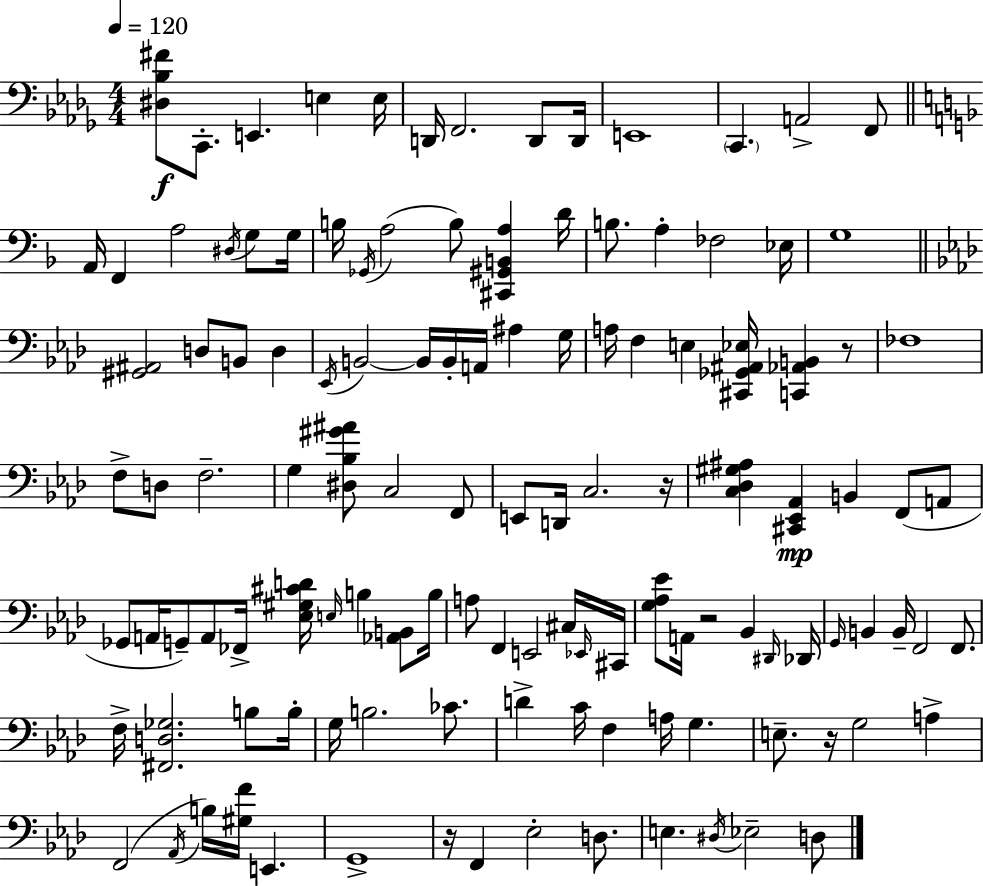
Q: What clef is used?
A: bass